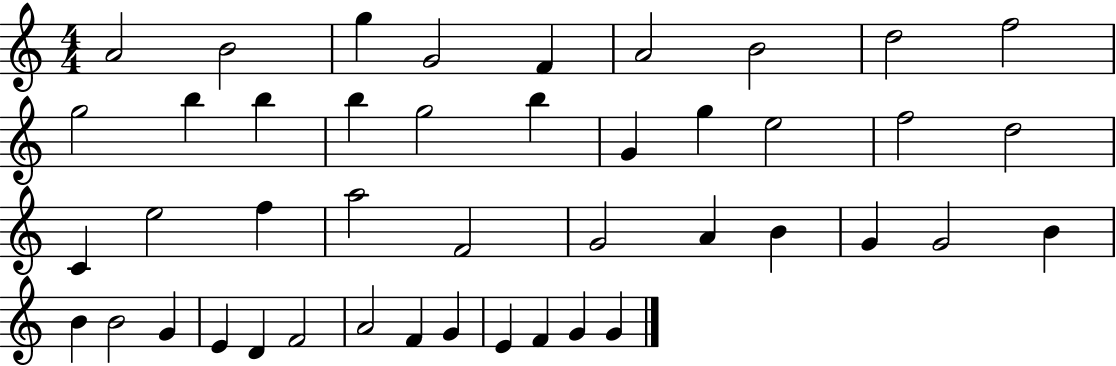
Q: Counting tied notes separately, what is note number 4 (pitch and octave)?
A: G4